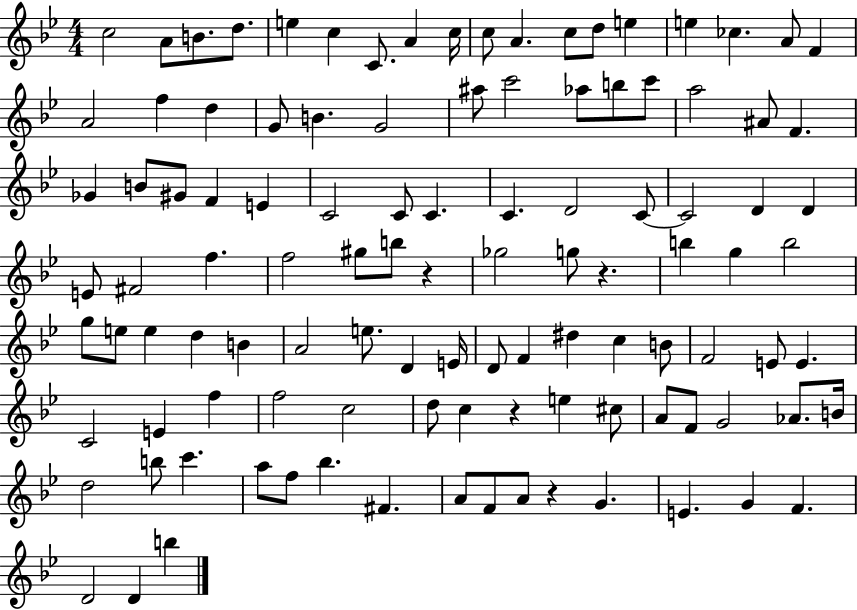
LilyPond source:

{
  \clef treble
  \numericTimeSignature
  \time 4/4
  \key bes \major
  c''2 a'8 b'8. d''8. | e''4 c''4 c'8. a'4 c''16 | c''8 a'4. c''8 d''8 e''4 | e''4 ces''4. a'8 f'4 | \break a'2 f''4 d''4 | g'8 b'4. g'2 | ais''8 c'''2 aes''8 b''8 c'''8 | a''2 ais'8 f'4. | \break ges'4 b'8 gis'8 f'4 e'4 | c'2 c'8 c'4. | c'4. d'2 c'8~ | c'2 d'4 d'4 | \break e'8 fis'2 f''4. | f''2 gis''8 b''8 r4 | ges''2 g''8 r4. | b''4 g''4 b''2 | \break g''8 e''8 e''4 d''4 b'4 | a'2 e''8. d'4 e'16 | d'8 f'4 dis''4 c''4 b'8 | f'2 e'8 e'4. | \break c'2 e'4 f''4 | f''2 c''2 | d''8 c''4 r4 e''4 cis''8 | a'8 f'8 g'2 aes'8. b'16 | \break d''2 b''8 c'''4. | a''8 f''8 bes''4. fis'4. | a'8 f'8 a'8 r4 g'4. | e'4. g'4 f'4. | \break d'2 d'4 b''4 | \bar "|."
}